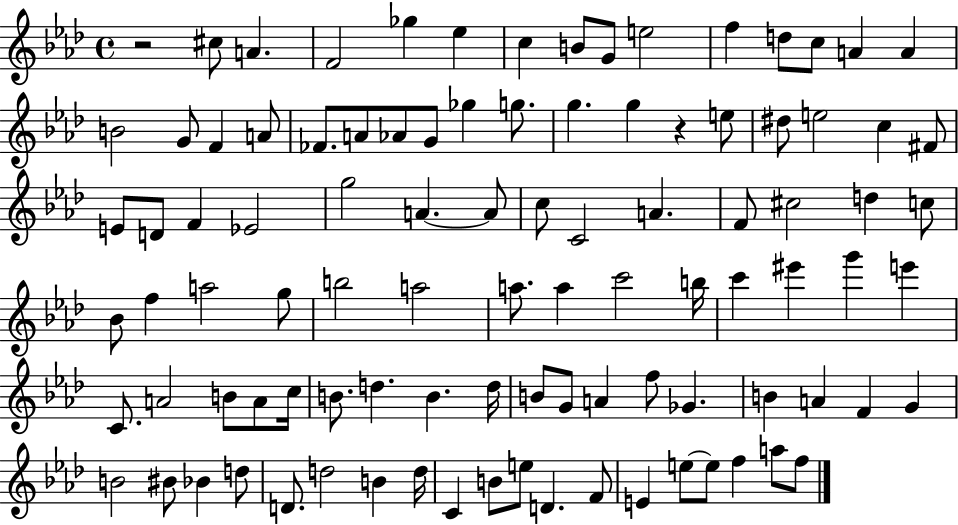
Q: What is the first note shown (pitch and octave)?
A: C#5